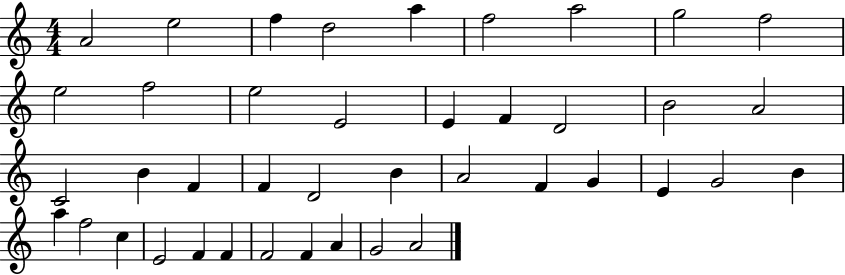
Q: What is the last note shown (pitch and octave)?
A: A4